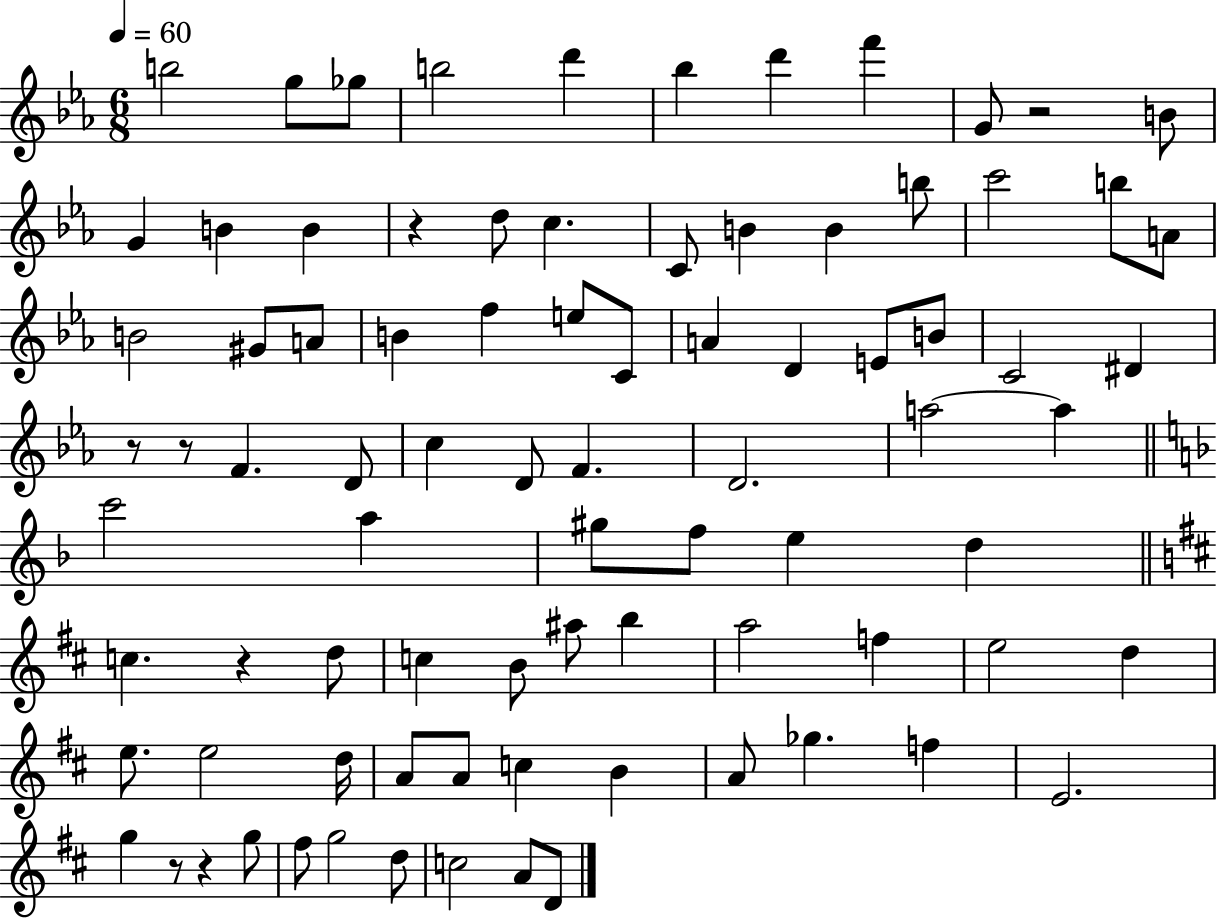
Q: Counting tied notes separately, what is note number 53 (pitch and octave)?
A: B4